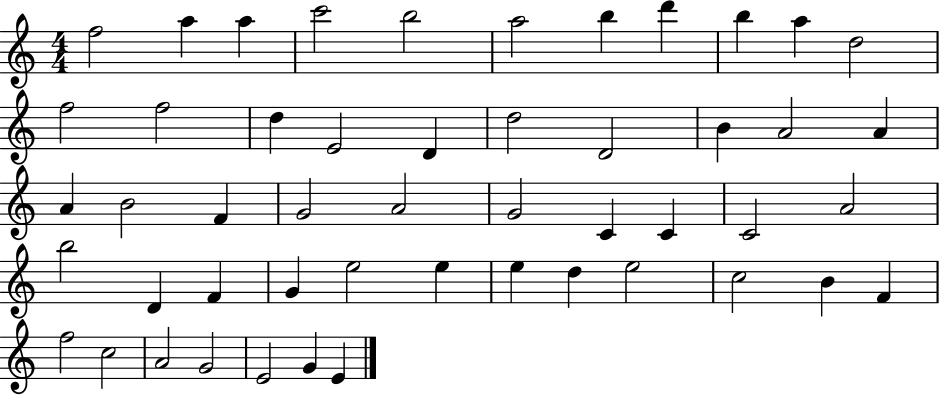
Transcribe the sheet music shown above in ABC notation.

X:1
T:
M:4/4
L:1/8
K:C
f4 a2 a2 | c'4 b4 | a4 b2 d'2 | b2 a2 d4 |
f4 f4 | d2 E4 D2 | d4 D4 | B2 A4 A2 |
A2 B4 F2 | G4 A4 | G4 C2 C2 | C4 A4 |
b4 D2 F2 | G2 e4 e2 | e2 d2 e4 | c4 B2 F2 |
f4 c4 | A4 G4 | E4 G2 E2 |]